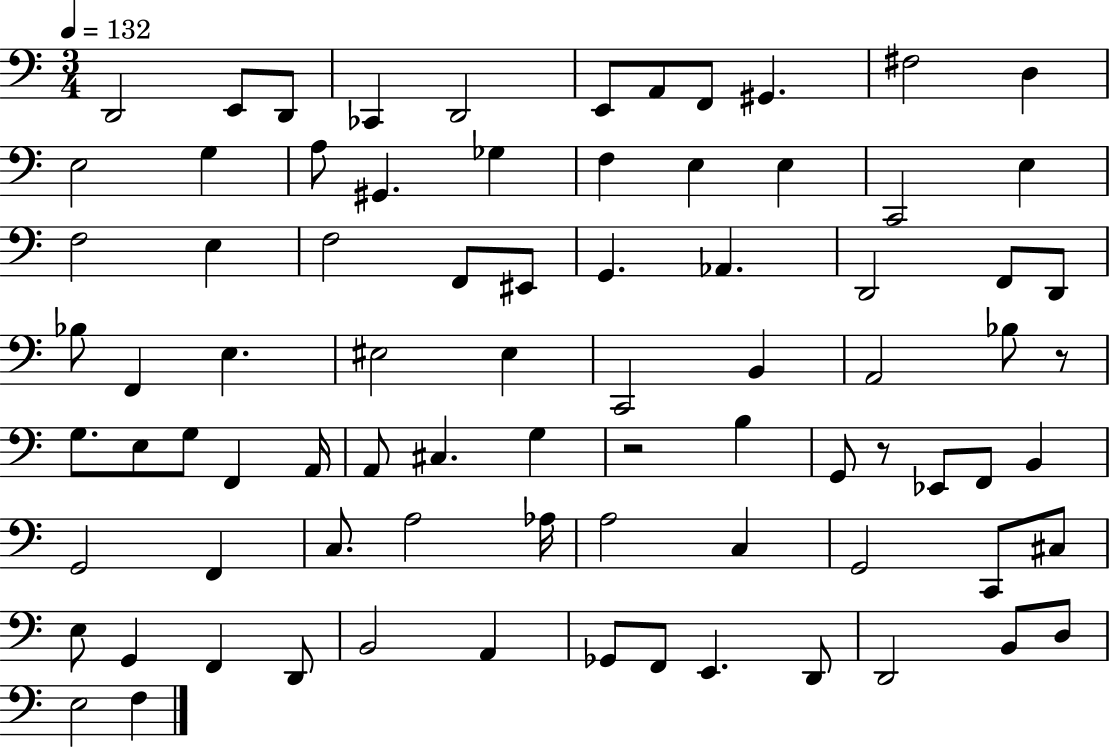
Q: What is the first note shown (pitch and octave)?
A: D2